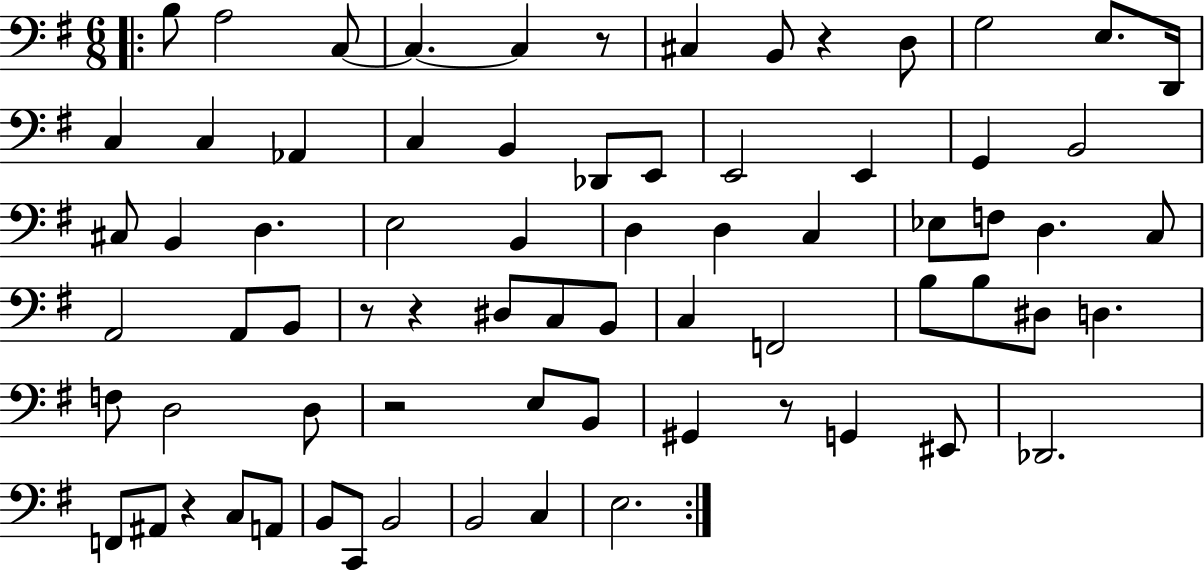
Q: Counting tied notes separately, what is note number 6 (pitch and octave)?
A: C#3